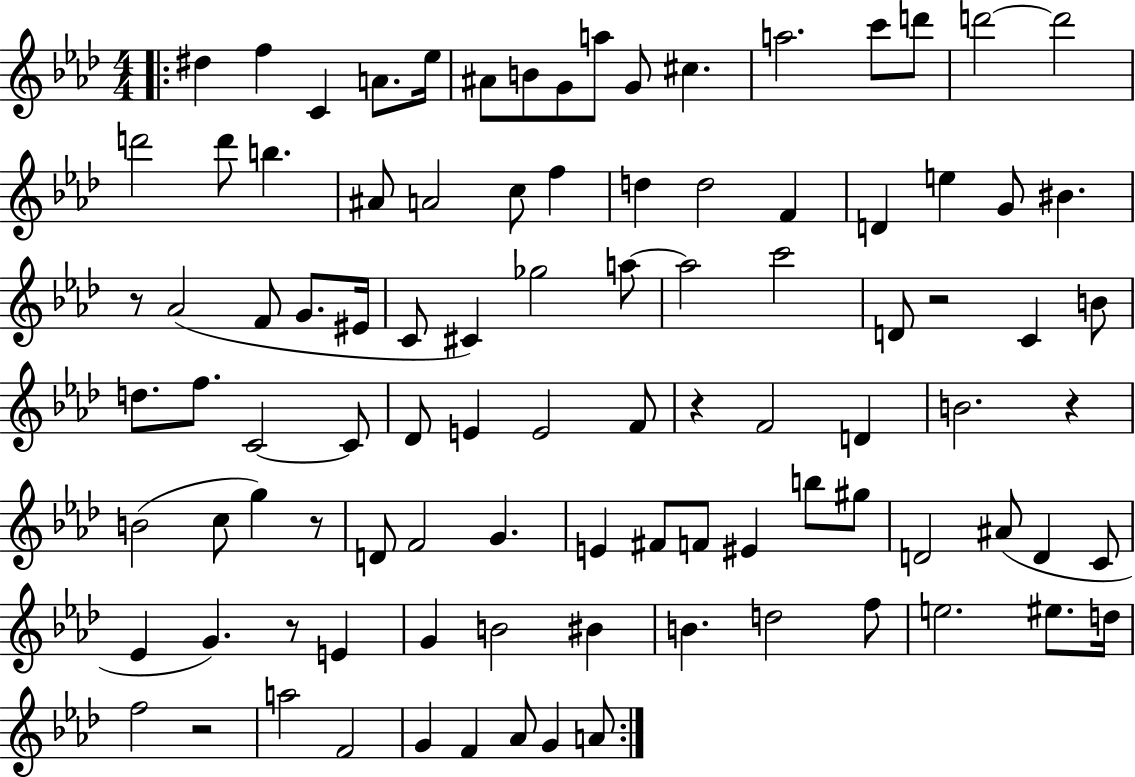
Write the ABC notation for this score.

X:1
T:
M:4/4
L:1/8
K:Ab
|: ^d2 f2 C2 =A3/2 e/2 | ^A =B G =a G ^c3 | =a6 c' =d' | =d'4- =d'4 |
=d'4 =d' =b3 | ^A =A4 c f2 | =d2 =d4 F2 | =D2 =e2 G ^B3 |
z (A4 F G3/2 ^E/2 | C ^C2) _g4 =a- | =a4 c'4 | =D z4 C2 =B |
=d3/2 f3/2 C4- C | D =E2 =E4 F | z2 F4 =D2 | =B6 z2 |
(=B4 c g2) z | =D F4 G3 | =E2 ^F =F ^E2 =b ^g | =D4 (^A =D2 C |
E2 G3) z =E2 | G2 =B4 ^B2 | =B3 =d4 f | =e6 ^e3/2 =d/2 |
f4 z4 | =a4 F4 | G2 F2 A G2 =A :|